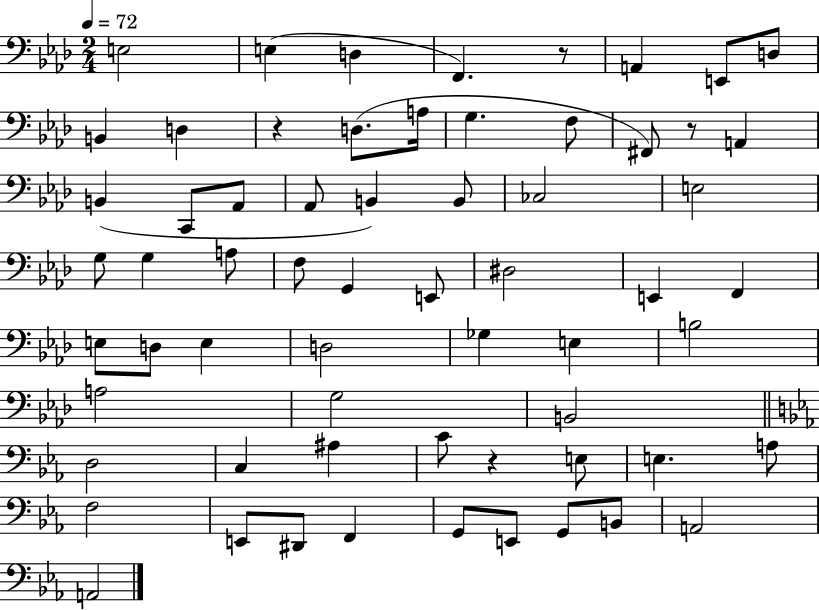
X:1
T:
M:2/4
L:1/8
Q:1/4=72
K:Ab clef=bass
=E,4 | (=E,2 =D,2 | F,,3) z | =A,,2 =E,, =D, |
=B,,2 =D,2 | z2 (=D,3/2 =A,/2 | G,3 F, | ^F,,) z =A,,2 |
(=B,,2 C,, A,, | A,, =B,,2) =B,, | _C,4 | =E,4 |
G, G,2 =A, | F, G,,2 =E,, | ^D,4 | =E,,2 F,,2 |
=E, =D, =E,2 | =D,4 | _G,2 =E,2 | =B,4 |
=A,4 | G,4 | =B,,4 ||
K:Eb clef=bass
D,4 | C,2 ^A,2 | C z2 =E, | =E,3 =A, |
F,4 | =E,, ^D,, F,,2 | G,, =E,, G,, =B,, | =A,,4 |
=A,,4 |]